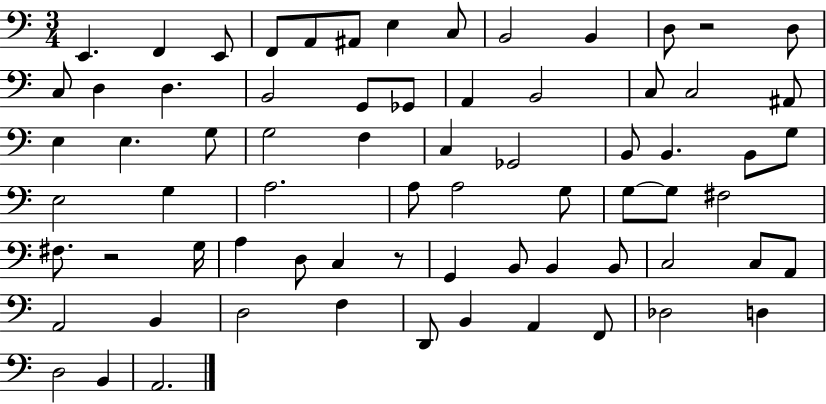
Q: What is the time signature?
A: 3/4